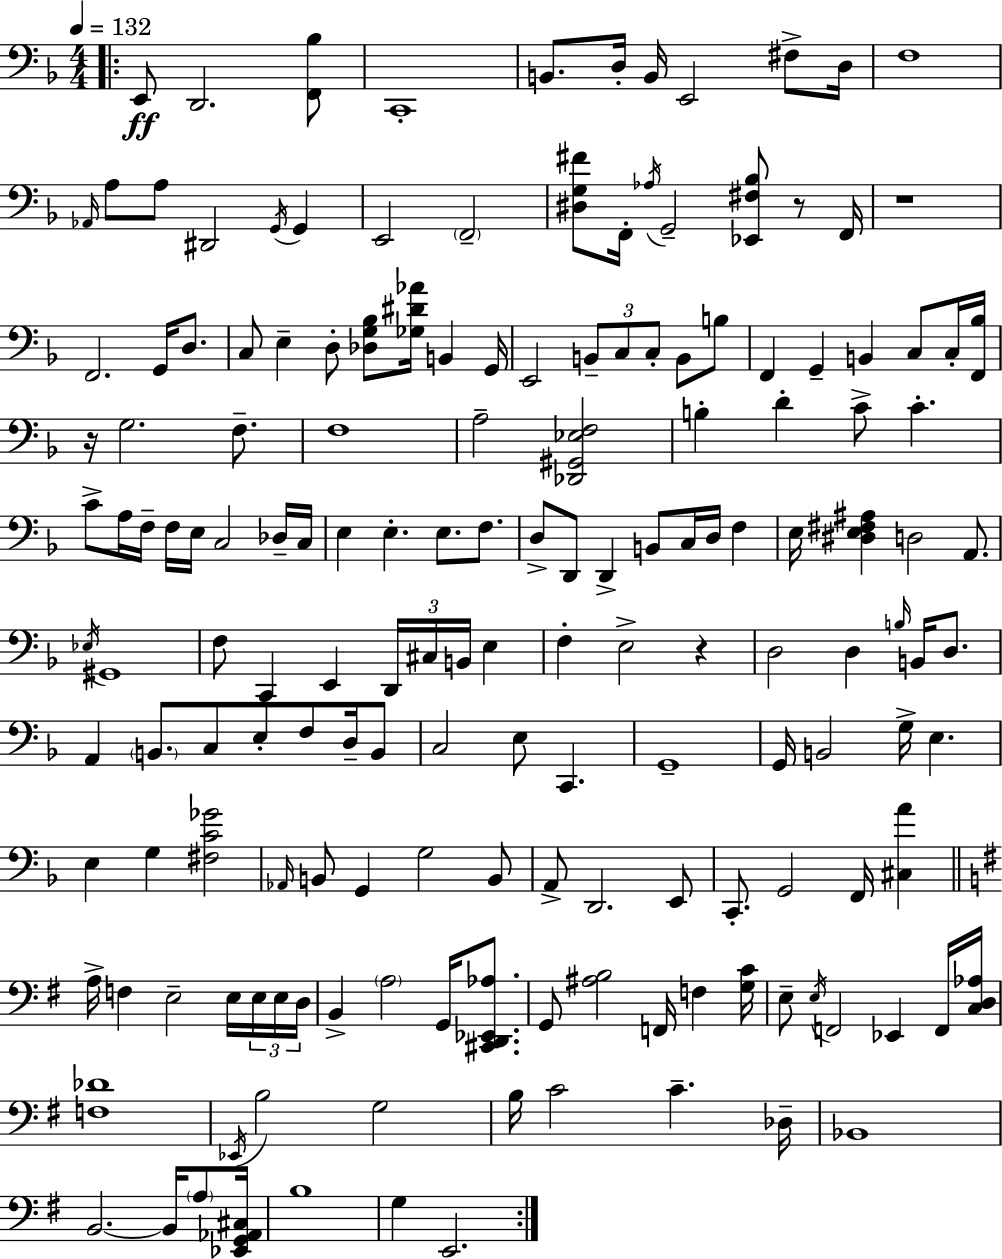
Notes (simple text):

E2/e D2/h. [F2,Bb3]/e C2/w B2/e. D3/s B2/s E2/h F#3/e D3/s F3/w {Ab2/s} A3/e A3/e D#2/h {G2/s} G2/q E2/h F2/h [D#3,G3,F#4]/e F2/s {Ab3/s} G2/h [Eb2,F#3,Bb3]/e R/e F2/s R/w F2/h. G2/s D3/e. C3/e E3/q D3/e [Db3,G3,Bb3]/e [Gb3,D#4,Ab4]/s B2/q G2/s E2/h 3(B2/e C3/e C3/e) B2/e B3/e F2/q G2/q B2/q C3/e C3/s [F2,Bb3]/s R/s G3/h. F3/e. F3/w A3/h [Db2,G#2,Eb3,F3]/h B3/q D4/q C4/e C4/q. C4/e A3/s F3/s F3/s E3/s C3/h Db3/s C3/s E3/q E3/q. E3/e. F3/e. D3/e D2/e D2/q B2/e C3/s D3/s F3/q E3/s [D#3,E3,F#3,A#3]/q D3/h A2/e. {Eb3/s} G#2/w F3/e C2/q E2/q 3(D2/s C#3/s B2/s) E3/q F3/q E3/h R/q D3/h D3/q {B3/s} B2/s D3/e. A2/q B2/e. C3/e E3/e F3/e D3/s B2/e C3/h E3/e C2/q. G2/w G2/s B2/h G3/s E3/q. E3/q G3/q [F#3,C4,Gb4]/h {Ab2/s} B2/e G2/q G3/h B2/e A2/e D2/h. E2/e C2/e. G2/h F2/s [C#3,A4]/q A3/s F3/q E3/h E3/s 3(E3/s E3/s D3/s) B2/q A3/h G2/s [C#2,D2,Eb2,Ab3]/e. G2/e [A#3,B3]/h F2/s F3/q [G3,C4]/s E3/e {E3/s} F2/h Eb2/q F2/s [C3,D3,Ab3]/s [F3,Db4]/w {Eb2/s} B3/h G3/h B3/s C4/h C4/q. Db3/s Bb2/w B2/h. B2/s A3/e [Eb2,G2,Ab2,C#3]/s B3/w G3/q E2/h.